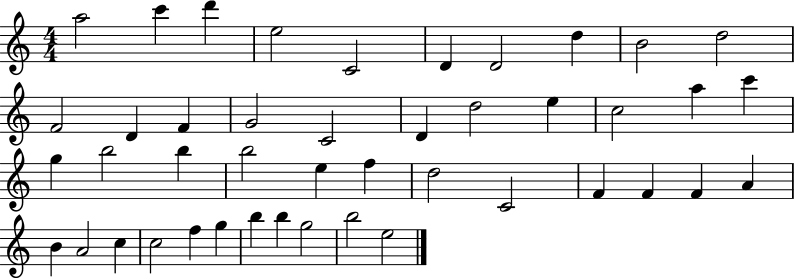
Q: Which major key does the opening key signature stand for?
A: C major